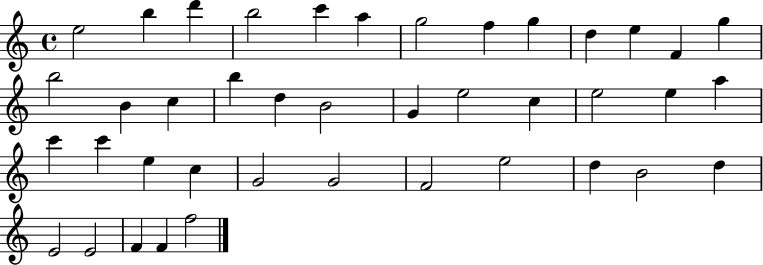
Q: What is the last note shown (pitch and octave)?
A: F5